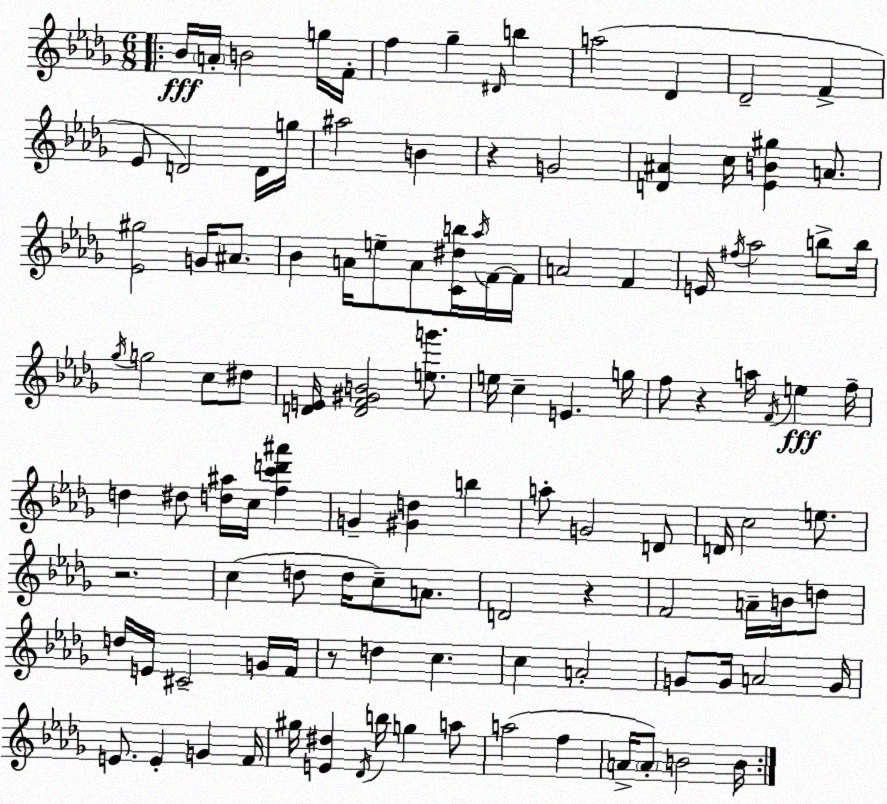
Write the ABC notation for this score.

X:1
T:
M:6/8
L:1/8
K:Bbm
|: !fff!B/2 .=A/2 =B4 =g/2 .F/2 | f2 !tenuto!g2 {^D/2} =b2 | (=a4 D2 | !tenuto!D4 !accent!F2 |
E =D4) =D/2 =g/2 | ^a4 =B2 | z2 =G4 | [=D^A]2 c/2 [E=B^g]2 =A3/2 |
[E^g]4 =G/2 ^A3/2 | B2 =A/2 !tenuto!=e =A [C^d=b]/2 {/_a/2} F/2- F/2 | =A4 F2 | =E/2 {/^f/2} a4 !accent!=b =b/2 |
{/g/2} =g4 c ^d | [=D=E]/2 [=DF^G=B]4 [=e=g']3/2 | =e/2 !tenuto!c2 =E3 =g/2 | f z2 =a/2 {/F/2} !fff!=e2 !tenuto!f/2 |
=d2 ^d [=d^a]/2 c/2 [fc'=d'^a']2 | !tenuto!=G2 [^G=d]2 =b2 | .=a =G4 =D | =D/2 c4 =e3/2 |
z6 | (c2 =d =d/2 !tenuto!c) =A3/2 | =D4 z2 | F4 !tenuto!=A/2 =B/2 =d |
=d/2 =E/2 !tenuto!^C4 =G/2 F/2 | z =d2 c3 | c2 .=A4 | =G =G/2 =A4 =G/2 |
=E3/2 .=E2 =G2 F/2 | ^g/2 [=E^d]2 {/_D/2} =b/2 =g2 =a | (=a4 f2 | !accent!=A/2 .=A) =B4 =B/2 :|